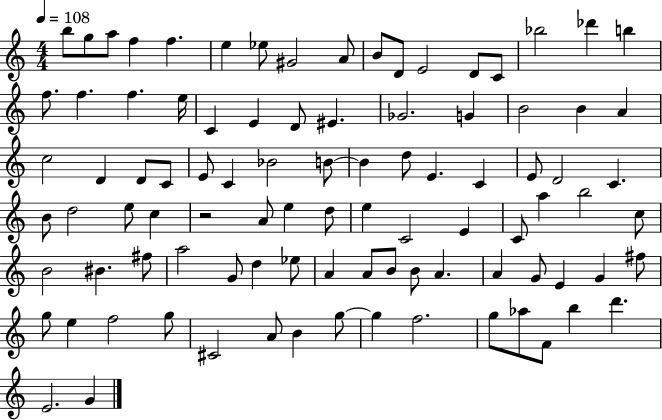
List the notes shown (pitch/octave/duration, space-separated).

B5/e G5/e A5/e F5/q F5/q. E5/q Eb5/e G#4/h A4/e B4/e D4/e E4/h D4/e C4/e Bb5/h Db6/q B5/q F5/e. F5/q. F5/q. E5/s C4/q E4/q D4/e E#4/q. Gb4/h. G4/q B4/h B4/q A4/q C5/h D4/q D4/e C4/e E4/e C4/q Bb4/h B4/e B4/q D5/e E4/q. C4/q E4/e D4/h C4/q. B4/e D5/h E5/e C5/q R/h A4/e E5/q D5/e E5/q C4/h E4/q C4/e A5/q B5/h C5/e B4/h B#4/q. F#5/e A5/h G4/e D5/q Eb5/e A4/q A4/e B4/e B4/e A4/q. A4/q G4/e E4/q G4/q F#5/e G5/e E5/q F5/h G5/e C#4/h A4/e B4/q G5/e G5/q F5/h. G5/e Ab5/e F4/e B5/q D6/q. E4/h. G4/q